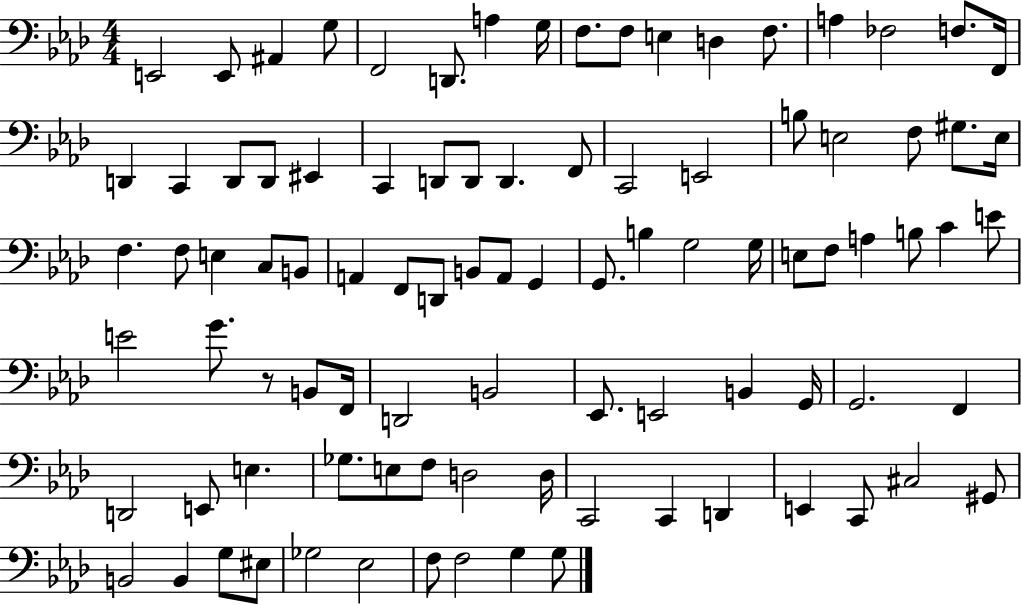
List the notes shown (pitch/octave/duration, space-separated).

E2/h E2/e A#2/q G3/e F2/h D2/e. A3/q G3/s F3/e. F3/e E3/q D3/q F3/e. A3/q Fb3/h F3/e. F2/s D2/q C2/q D2/e D2/e E#2/q C2/q D2/e D2/e D2/q. F2/e C2/h E2/h B3/e E3/h F3/e G#3/e. E3/s F3/q. F3/e E3/q C3/e B2/e A2/q F2/e D2/e B2/e A2/e G2/q G2/e. B3/q G3/h G3/s E3/e F3/e A3/q B3/e C4/q E4/e E4/h G4/e. R/e B2/e F2/s D2/h B2/h Eb2/e. E2/h B2/q G2/s G2/h. F2/q D2/h E2/e E3/q. Gb3/e. E3/e F3/e D3/h D3/s C2/h C2/q D2/q E2/q C2/e C#3/h G#2/e B2/h B2/q G3/e E#3/e Gb3/h Eb3/h F3/e F3/h G3/q G3/e